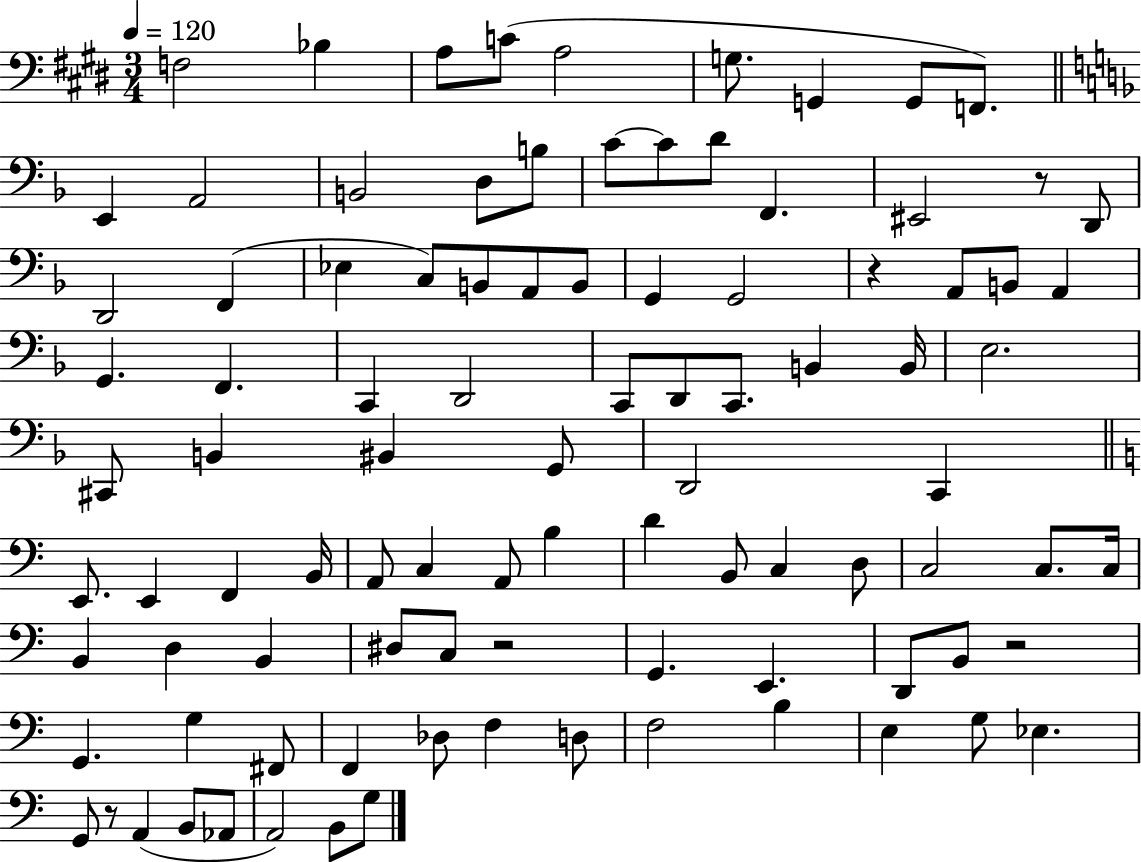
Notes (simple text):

F3/h Bb3/q A3/e C4/e A3/h G3/e. G2/q G2/e F2/e. E2/q A2/h B2/h D3/e B3/e C4/e C4/e D4/e F2/q. E#2/h R/e D2/e D2/h F2/q Eb3/q C3/e B2/e A2/e B2/e G2/q G2/h R/q A2/e B2/e A2/q G2/q. F2/q. C2/q D2/h C2/e D2/e C2/e. B2/q B2/s E3/h. C#2/e B2/q B#2/q G2/e D2/h C2/q E2/e. E2/q F2/q B2/s A2/e C3/q A2/e B3/q D4/q B2/e C3/q D3/e C3/h C3/e. C3/s B2/q D3/q B2/q D#3/e C3/e R/h G2/q. E2/q. D2/e B2/e R/h G2/q. G3/q F#2/e F2/q Db3/e F3/q D3/e F3/h B3/q E3/q G3/e Eb3/q. G2/e R/e A2/q B2/e Ab2/e A2/h B2/e G3/e